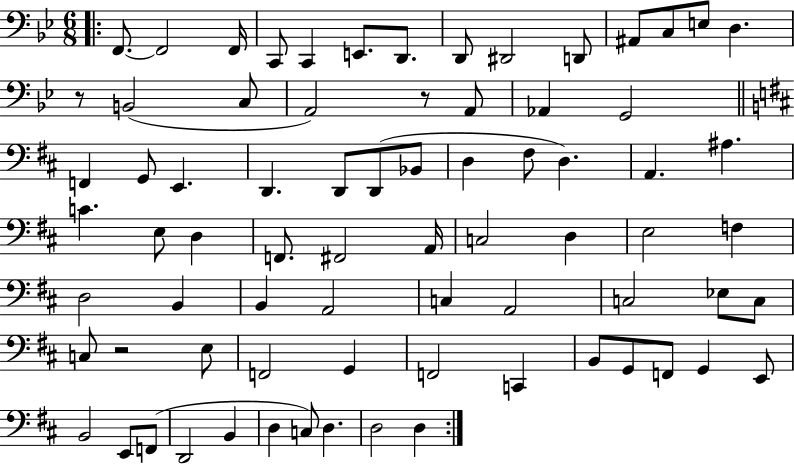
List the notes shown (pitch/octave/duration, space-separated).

F2/e. F2/h F2/s C2/e C2/q E2/e. D2/e. D2/e D#2/h D2/e A#2/e C3/e E3/e D3/q. R/e B2/h C3/e A2/h R/e A2/e Ab2/q G2/h F2/q G2/e E2/q. D2/q. D2/e D2/e Bb2/e D3/q F#3/e D3/q. A2/q. A#3/q. C4/q. E3/e D3/q F2/e. F#2/h A2/s C3/h D3/q E3/h F3/q D3/h B2/q B2/q A2/h C3/q A2/h C3/h Eb3/e C3/e C3/e R/h E3/e F2/h G2/q F2/h C2/q B2/e G2/e F2/e G2/q E2/e B2/h E2/e F2/e D2/h B2/q D3/q C3/e D3/q. D3/h D3/q